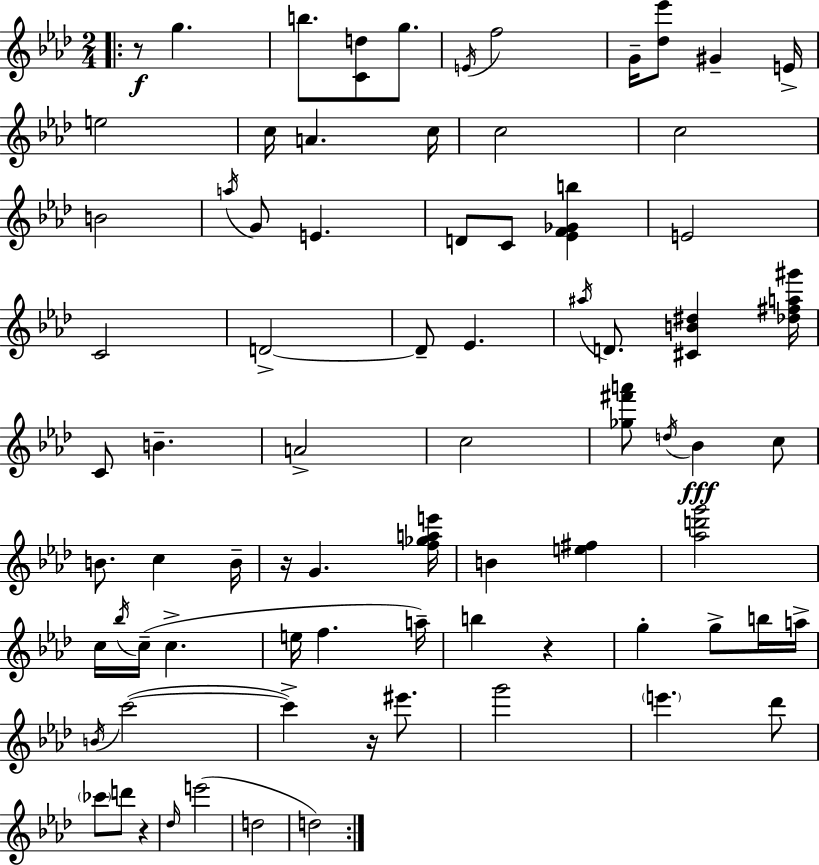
R/e G5/q. B5/e. [C4,D5]/e G5/e. {E4/s} F5/h G4/s [Db5,Eb6]/e G#4/q E4/s E5/h C5/s A4/q. C5/s C5/h C5/h B4/h {A5/s} G4/e E4/q. D4/e C4/e [Eb4,F4,Gb4,B5]/q E4/h C4/h D4/h D4/e Eb4/q. {A#5/s} D4/e. [C#4,B4,D#5]/q [Db5,F#5,A5,G#6]/s C4/e B4/q. A4/h C5/h [Gb5,F#6,A6]/e {D5/s} Bb4/q C5/e B4/e. C5/q B4/s R/s G4/q. [F5,Gb5,A5,E6]/s B4/q [E5,F#5]/q [Ab5,D6,G6]/h C5/s {Bb5/s} C5/s C5/q. E5/s F5/q. A5/s B5/q R/q G5/q G5/e B5/s A5/s {B4/s} C6/h C6/q R/s E#6/e. G6/h E6/q. Db6/e Cb6/e D6/e R/q {Db5/s} E6/h D5/h D5/h